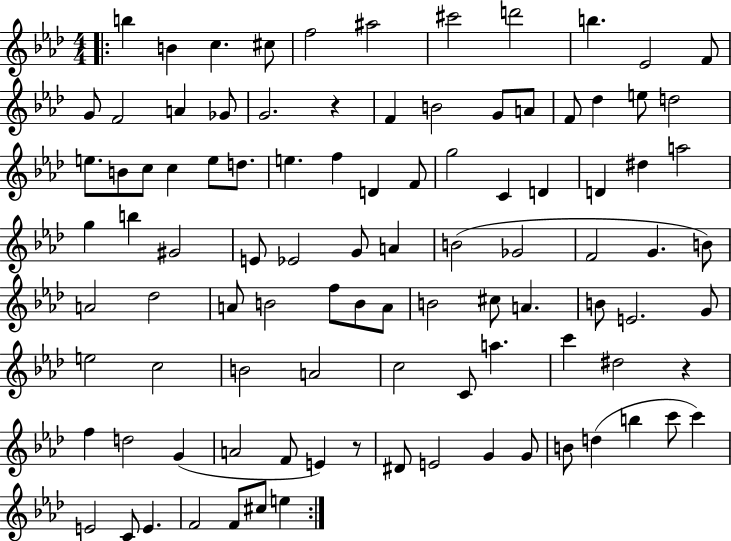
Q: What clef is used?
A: treble